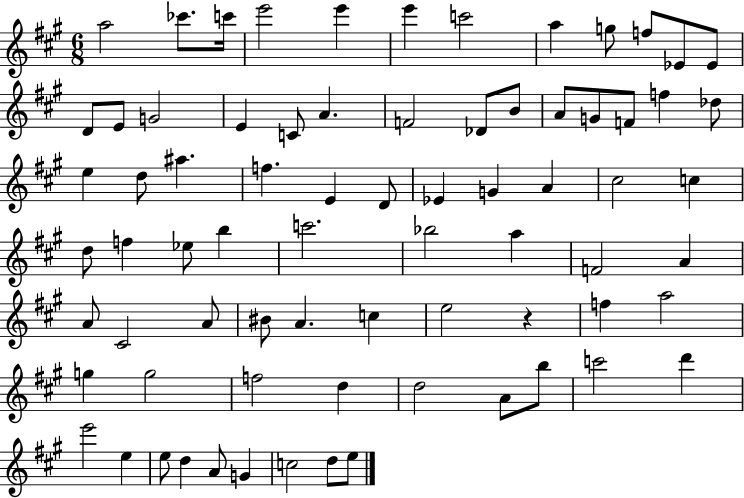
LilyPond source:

{
  \clef treble
  \numericTimeSignature
  \time 6/8
  \key a \major
  a''2 ces'''8. c'''16 | e'''2 e'''4 | e'''4 c'''2 | a''4 g''8 f''8 ees'8 ees'8 | \break d'8 e'8 g'2 | e'4 c'8 a'4. | f'2 des'8 b'8 | a'8 g'8 f'8 f''4 des''8 | \break e''4 d''8 ais''4. | f''4. e'4 d'8 | ees'4 g'4 a'4 | cis''2 c''4 | \break d''8 f''4 ees''8 b''4 | c'''2. | bes''2 a''4 | f'2 a'4 | \break a'8 cis'2 a'8 | bis'8 a'4. c''4 | e''2 r4 | f''4 a''2 | \break g''4 g''2 | f''2 d''4 | d''2 a'8 b''8 | c'''2 d'''4 | \break e'''2 e''4 | e''8 d''4 a'8 g'4 | c''2 d''8 e''8 | \bar "|."
}